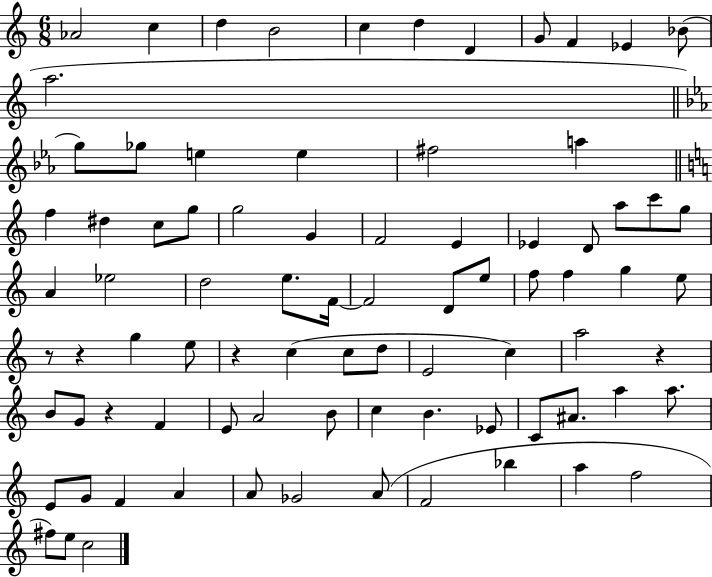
{
  \clef treble
  \numericTimeSignature
  \time 6/8
  \key c \major
  aes'2 c''4 | d''4 b'2 | c''4 d''4 d'4 | g'8 f'4 ees'4 bes'8( | \break a''2. | \bar "||" \break \key ees \major g''8) ges''8 e''4 e''4 | fis''2 a''4 | \bar "||" \break \key a \minor f''4 dis''4 c''8 g''8 | g''2 g'4 | f'2 e'4 | ees'4 d'8 a''8 c'''8 g''8 | \break a'4 ees''2 | d''2 e''8. f'16~ | f'2 d'8 e''8 | f''8 f''4 g''4 e''8 | \break r8 r4 g''4 e''8 | r4 c''4( c''8 d''8 | e'2 c''4) | a''2 r4 | \break b'8 g'8 r4 f'4 | e'8 a'2 b'8 | c''4 b'4. ees'8 | c'8 ais'8. a''4 a''8. | \break e'8 g'8 f'4 a'4 | a'8 ges'2 a'8( | f'2 bes''4 | a''4 f''2 | \break fis''8) e''8 c''2 | \bar "|."
}